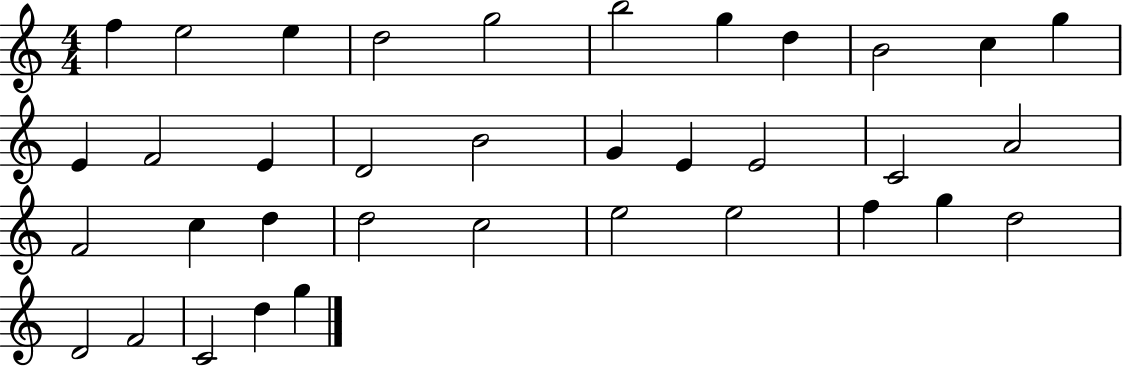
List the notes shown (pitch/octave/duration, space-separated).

F5/q E5/h E5/q D5/h G5/h B5/h G5/q D5/q B4/h C5/q G5/q E4/q F4/h E4/q D4/h B4/h G4/q E4/q E4/h C4/h A4/h F4/h C5/q D5/q D5/h C5/h E5/h E5/h F5/q G5/q D5/h D4/h F4/h C4/h D5/q G5/q